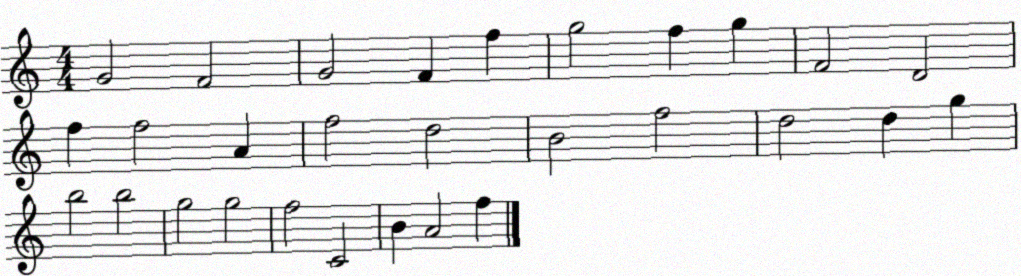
X:1
T:
M:4/4
L:1/8
K:C
G4 F4 | G4 F2 f2 | g4 f2 g2 | F4 D4 |
f2 f4 A2 | f4 d4 | B4 f4 | d4 d2 g2 |
b4 b4 | g4 g4 | f4 C4 | B2 A4 f2 |]